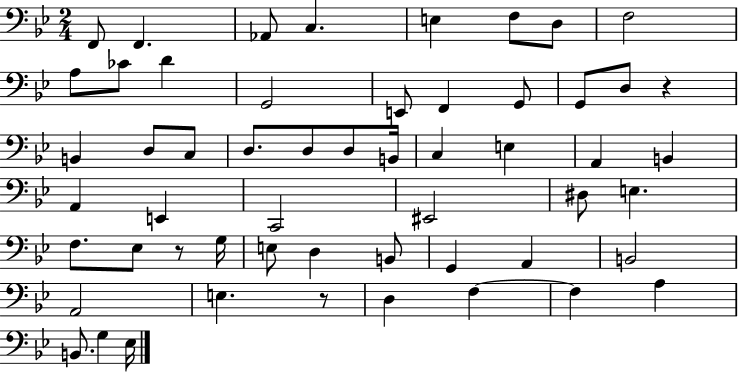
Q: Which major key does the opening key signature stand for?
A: Bb major